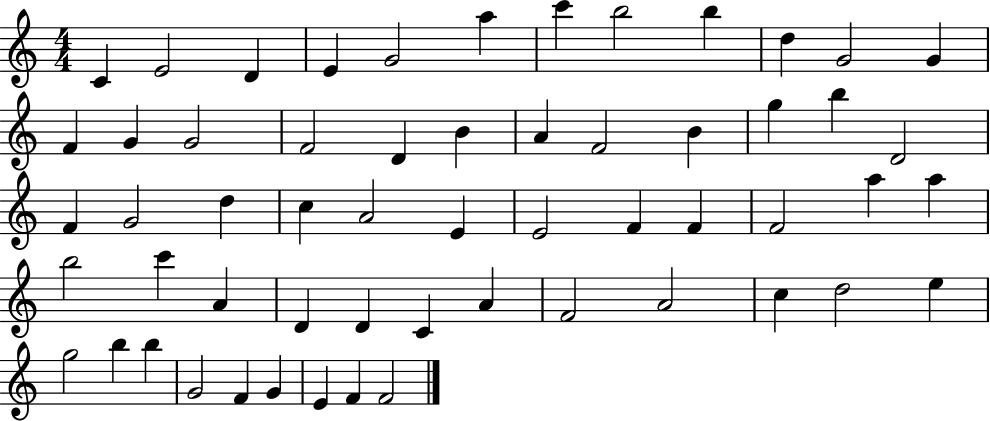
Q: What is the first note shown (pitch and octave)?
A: C4